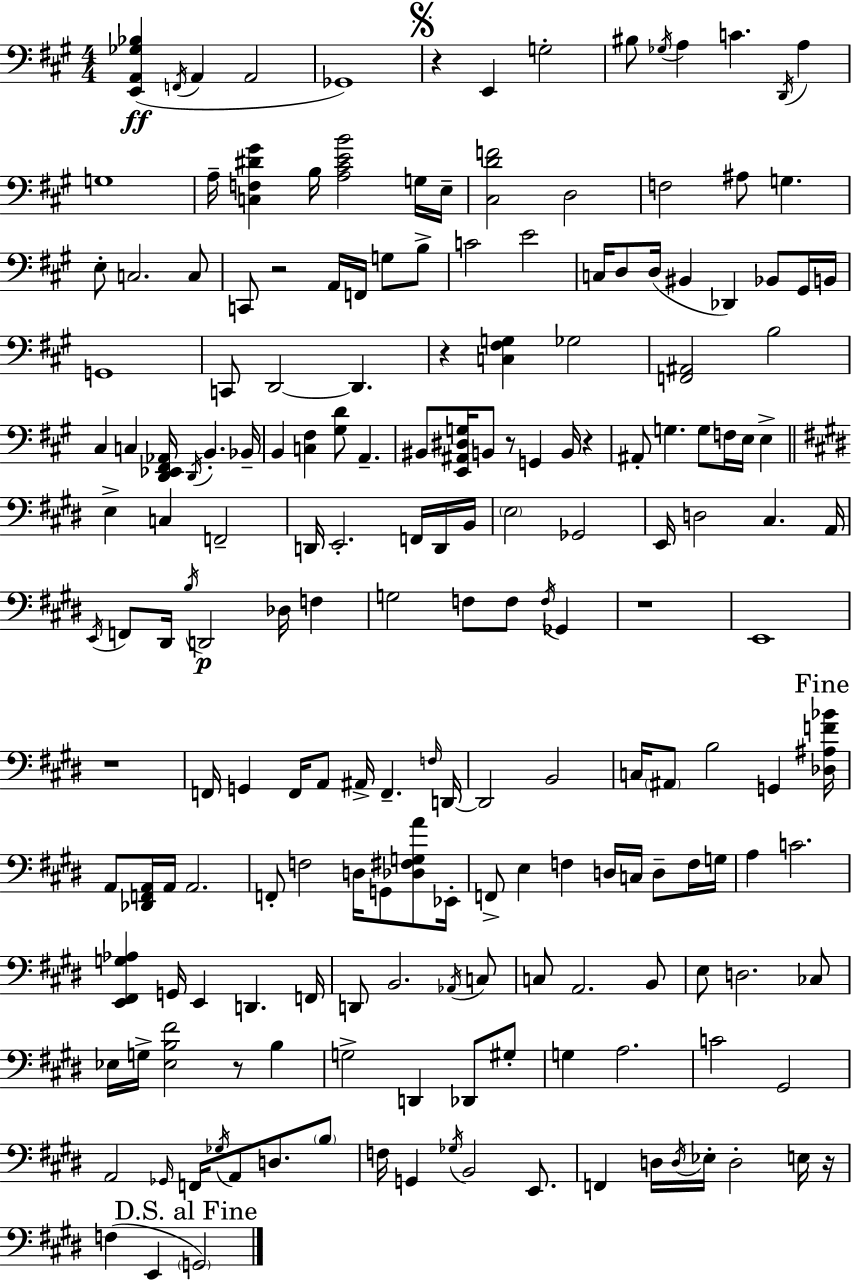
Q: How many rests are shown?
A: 9